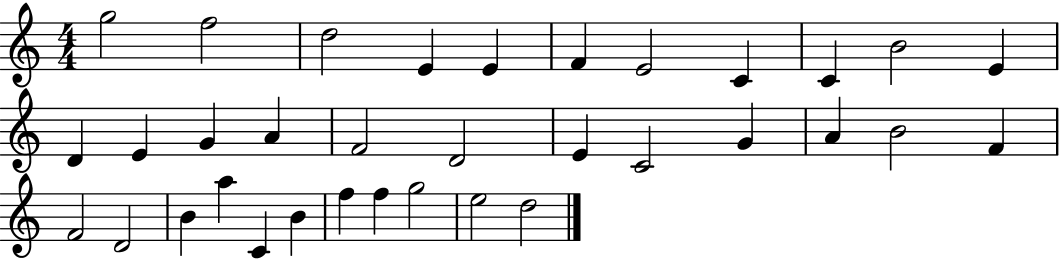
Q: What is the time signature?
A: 4/4